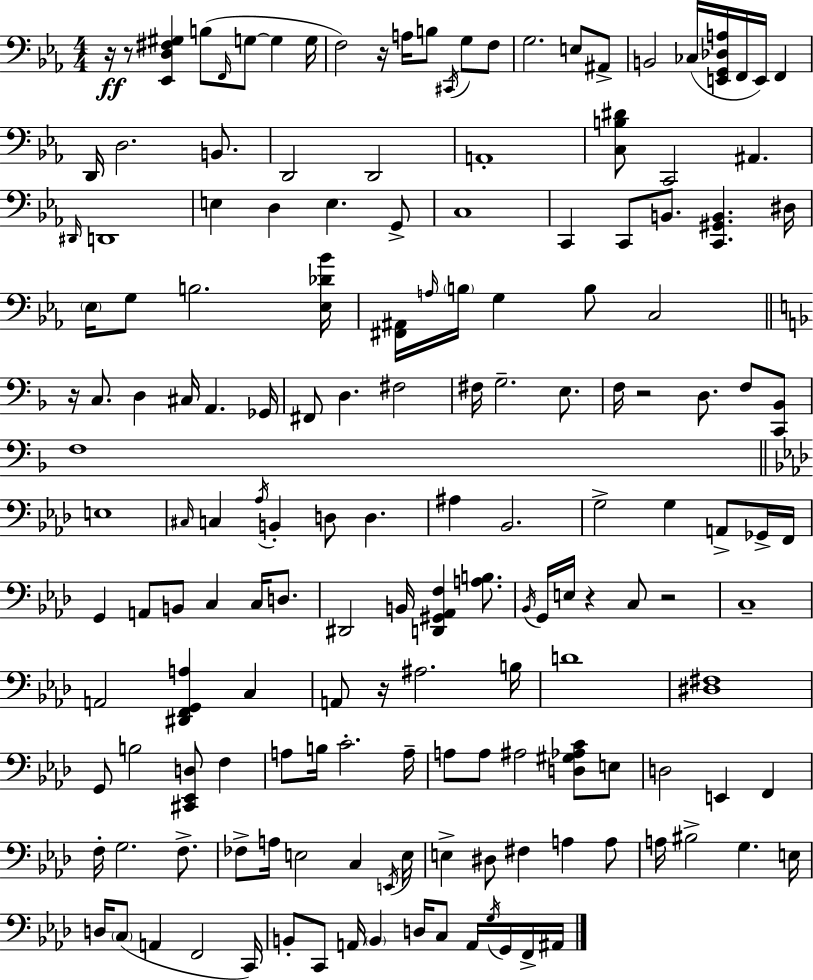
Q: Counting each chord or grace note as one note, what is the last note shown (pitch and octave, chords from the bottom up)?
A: A#2